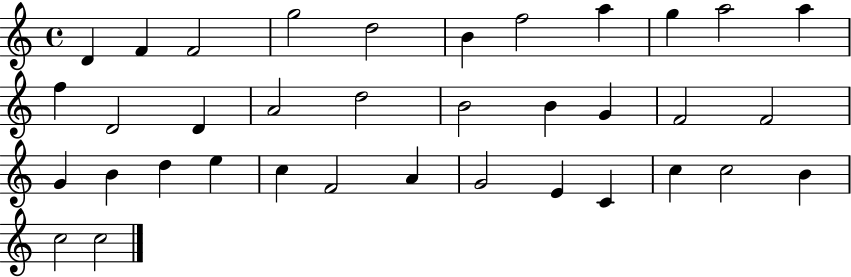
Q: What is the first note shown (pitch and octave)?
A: D4